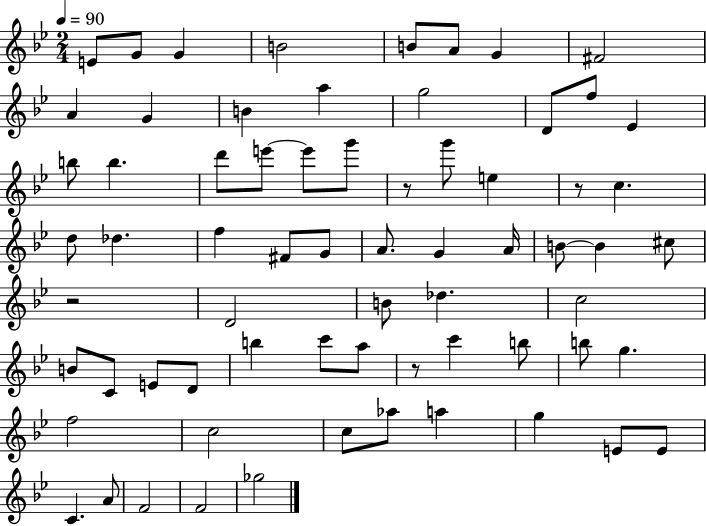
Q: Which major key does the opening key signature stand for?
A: Bb major